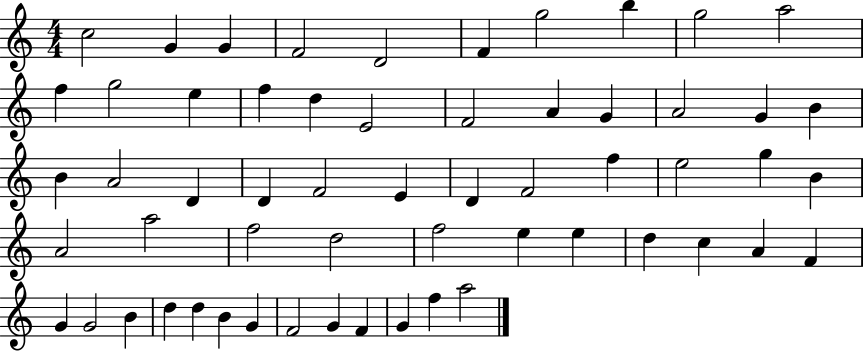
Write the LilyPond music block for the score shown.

{
  \clef treble
  \numericTimeSignature
  \time 4/4
  \key c \major
  c''2 g'4 g'4 | f'2 d'2 | f'4 g''2 b''4 | g''2 a''2 | \break f''4 g''2 e''4 | f''4 d''4 e'2 | f'2 a'4 g'4 | a'2 g'4 b'4 | \break b'4 a'2 d'4 | d'4 f'2 e'4 | d'4 f'2 f''4 | e''2 g''4 b'4 | \break a'2 a''2 | f''2 d''2 | f''2 e''4 e''4 | d''4 c''4 a'4 f'4 | \break g'4 g'2 b'4 | d''4 d''4 b'4 g'4 | f'2 g'4 f'4 | g'4 f''4 a''2 | \break \bar "|."
}